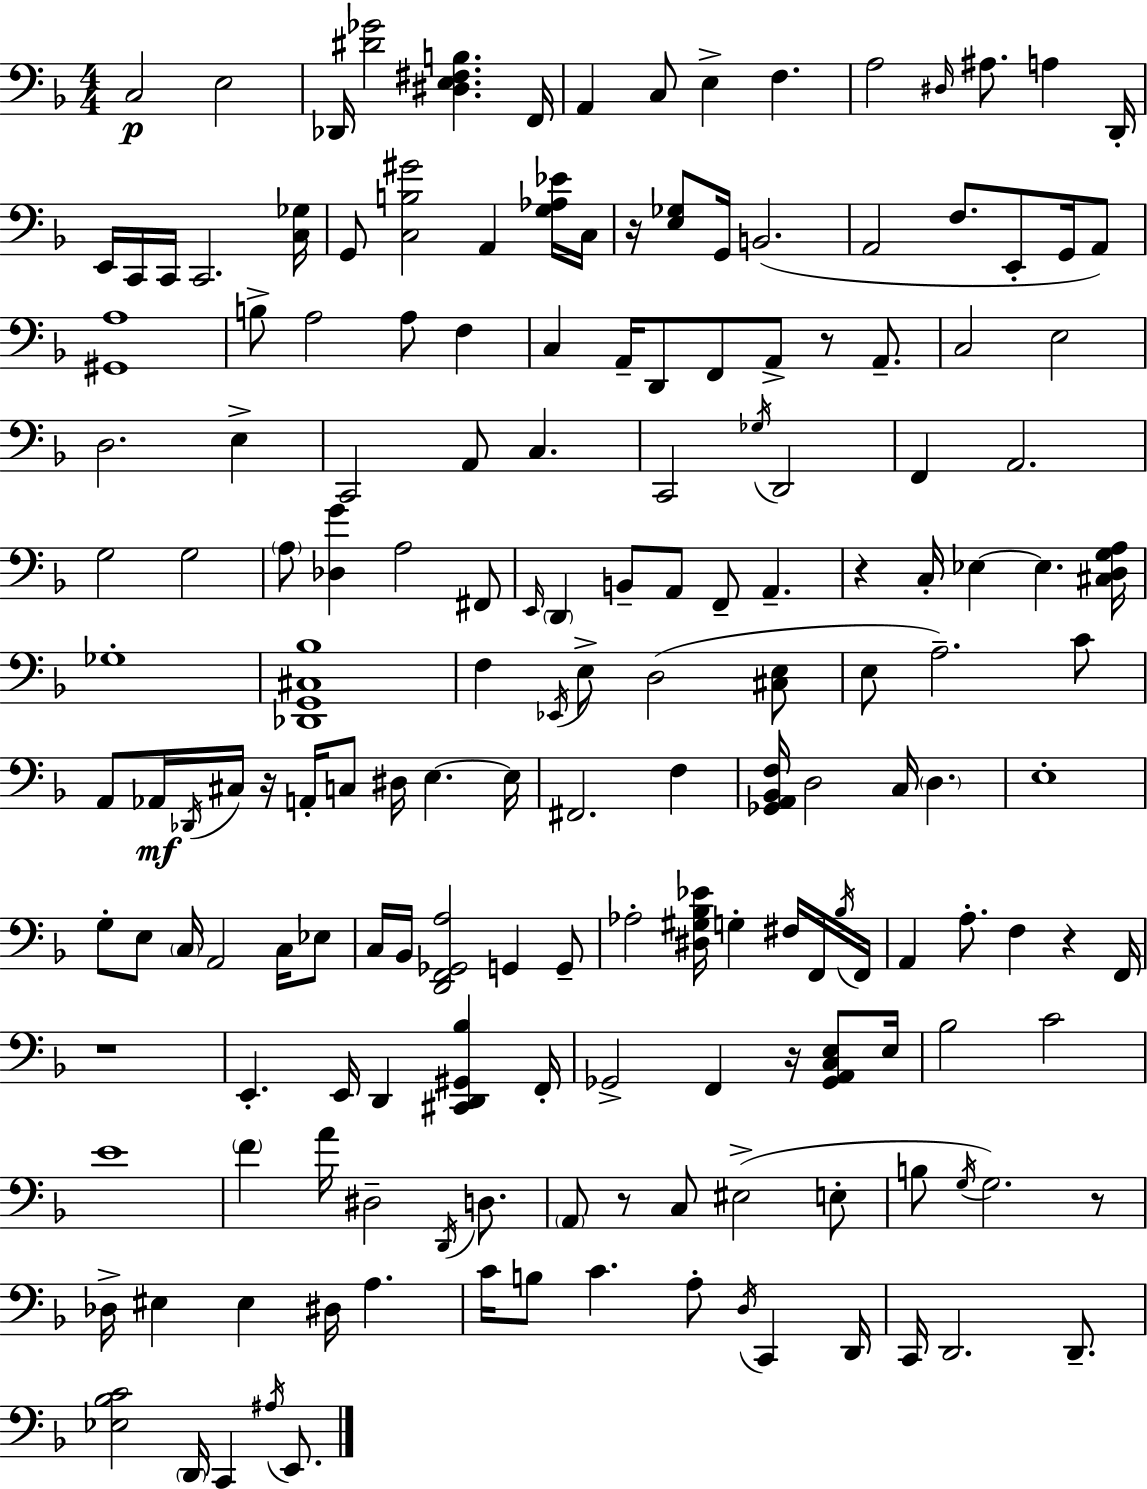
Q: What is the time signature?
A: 4/4